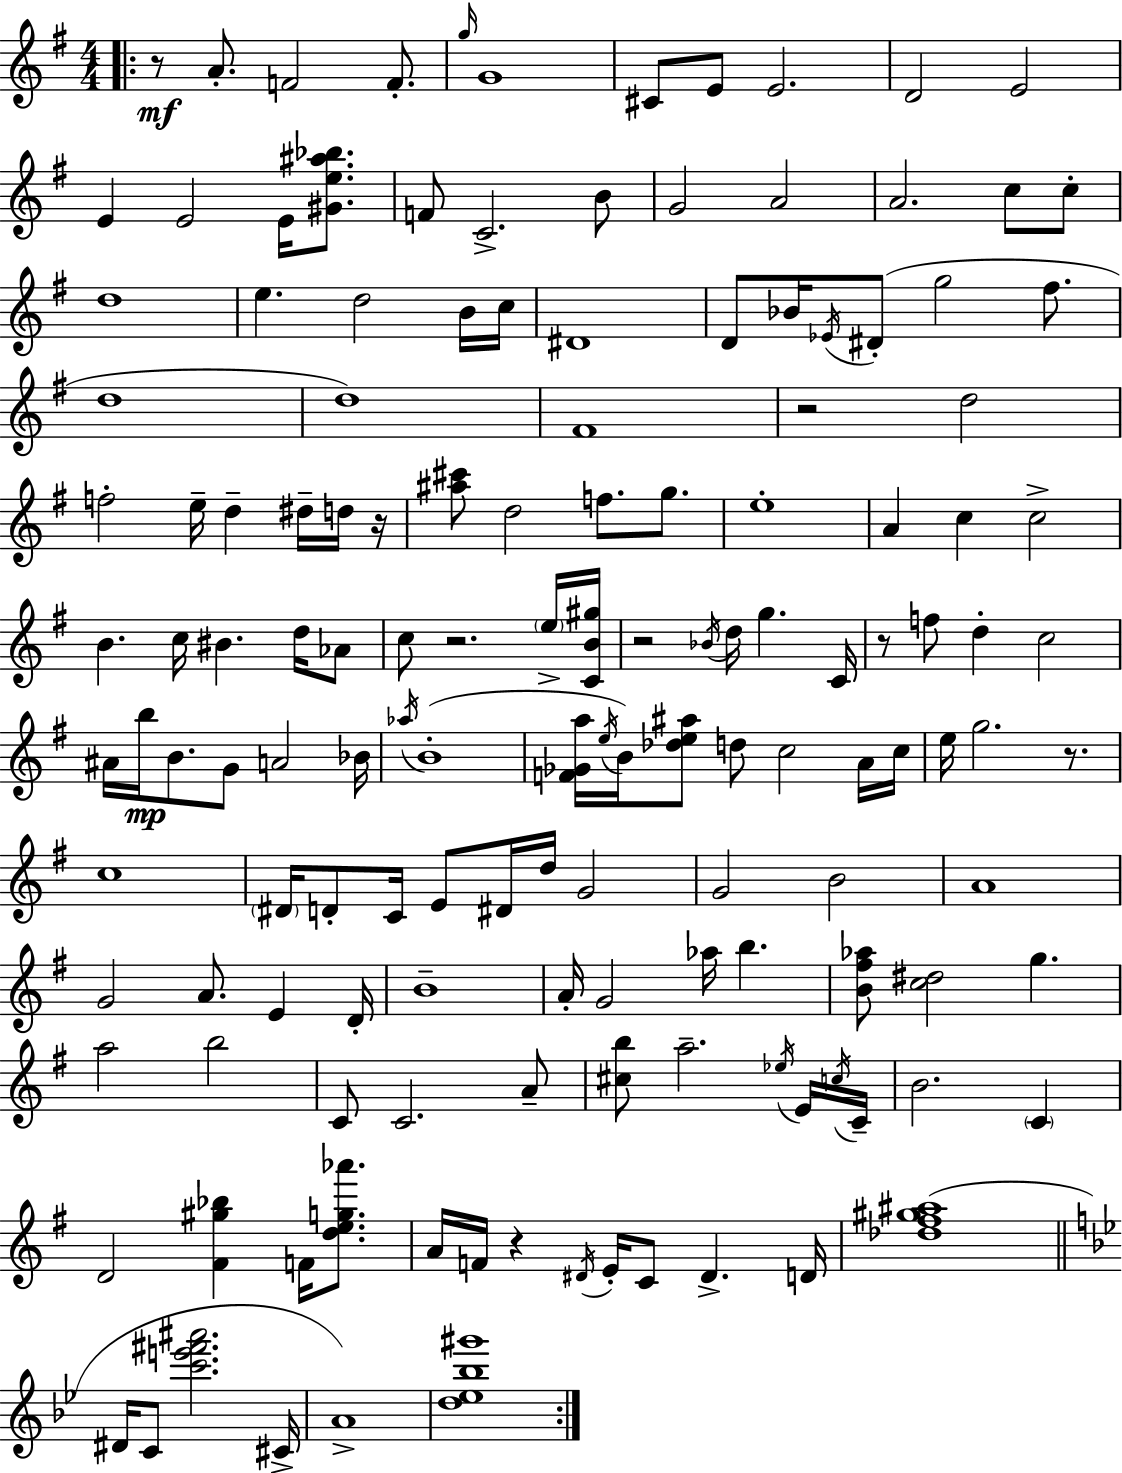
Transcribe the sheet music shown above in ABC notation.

X:1
T:
M:4/4
L:1/8
K:Em
|: !mf!z .A3/2 =F4 .=F3/2 | {g/2} G8 | ^C E E6 | D4 E4 |
E2 E4 E/2 [^Ge^a_b]3/2 | =F !accent!C6 B | G4 A4 | A6 c .c |
d8 | e3 d4 B/2 c/2 | ^D8 | D _B/2 {/_E/2} (.^D g4 f3/2 |
d8 | d8) | F8 | z4 d4 |
.=f4 !tenuto!e/2 !tenuto!d2 !tenuto!^d/2 =d/2 z/2 | [^a^c'] d4 =f3/2 g3/2 | .e8 | A2 c2 !accent!c4 |
B3 c/2 ^B3 d/2 _A | c z6 !accent!e/2 [CB^g]/2 | z4 {/_B/2} d/2 g3 C/2 | z =f .d2 c4 |
^A/2 !mp!b/2 B3/2 G =A4 _B/2 | {/_a/2} (.B8 | [=F_Ga]/2 {/e/2} B/2) [_de^a] =d c4 =A/2 c/2 | e/2 g6 z3/2 |
c8 | ^D/2 .=D C/2 E ^D/2 =d/2 G4 | G4 B4 | A8 |
G4 A3/2 E2 .D/2 | !tenuto!B8 | .A/2 G4 _a/2 b3 | [Bf_a] [c^d]4 g3 |
a4 b4 | C C6 !tenuto!A | [^cb] !tenuto!a6 {/_e/2} =E/2 {/=c/2} !tenuto!=C/2 | B6 C2 |
D4 [F^g_b]2 =F/2 [de=g_a']3/2 | A/2 =F/2 z2 {/^D/2} .E/2 C !accent!^D3 =D/2 | ([_df^g^a]8 ||
K:Bb
^D/2 C [c'=e'^f'^a']6 !accent!^C/2 | !accent!A8) | [deb^g']8 :|